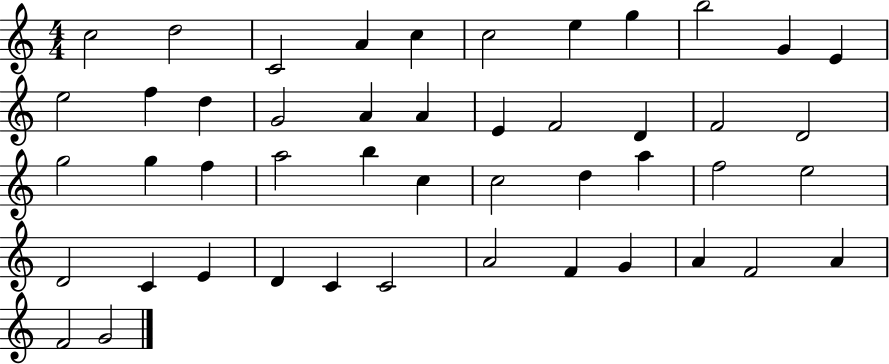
C5/h D5/h C4/h A4/q C5/q C5/h E5/q G5/q B5/h G4/q E4/q E5/h F5/q D5/q G4/h A4/q A4/q E4/q F4/h D4/q F4/h D4/h G5/h G5/q F5/q A5/h B5/q C5/q C5/h D5/q A5/q F5/h E5/h D4/h C4/q E4/q D4/q C4/q C4/h A4/h F4/q G4/q A4/q F4/h A4/q F4/h G4/h